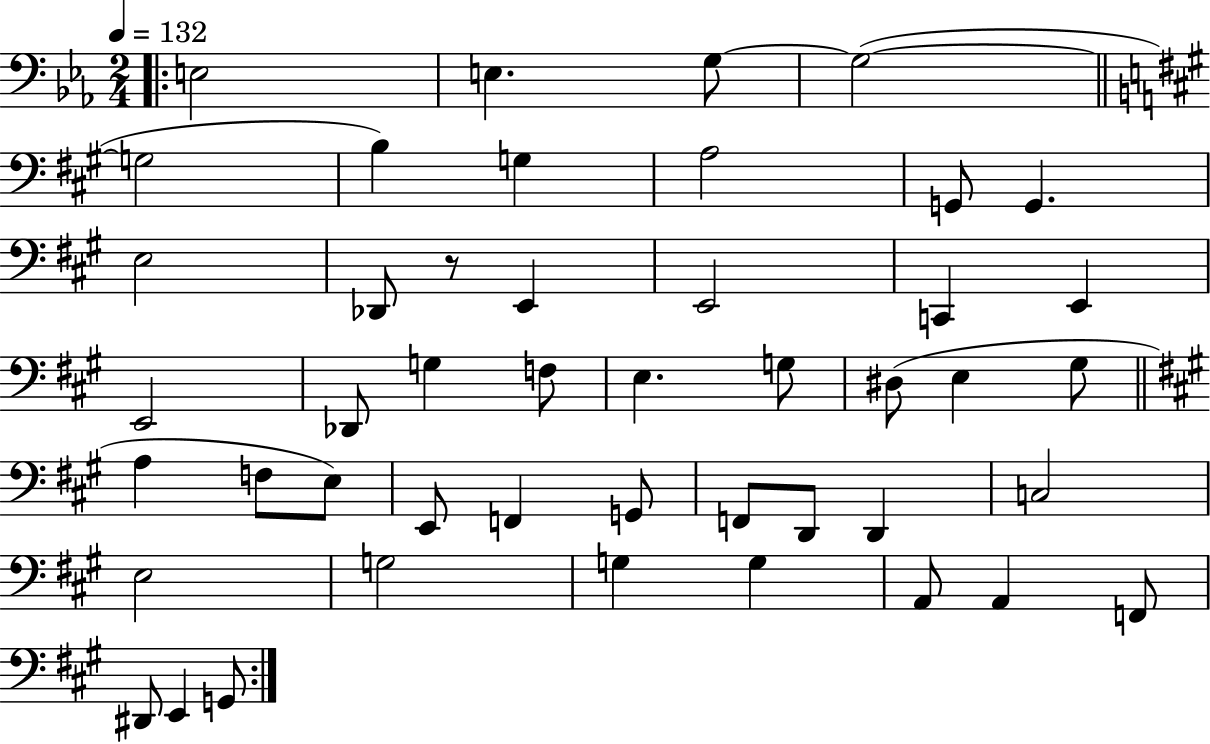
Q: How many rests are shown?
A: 1